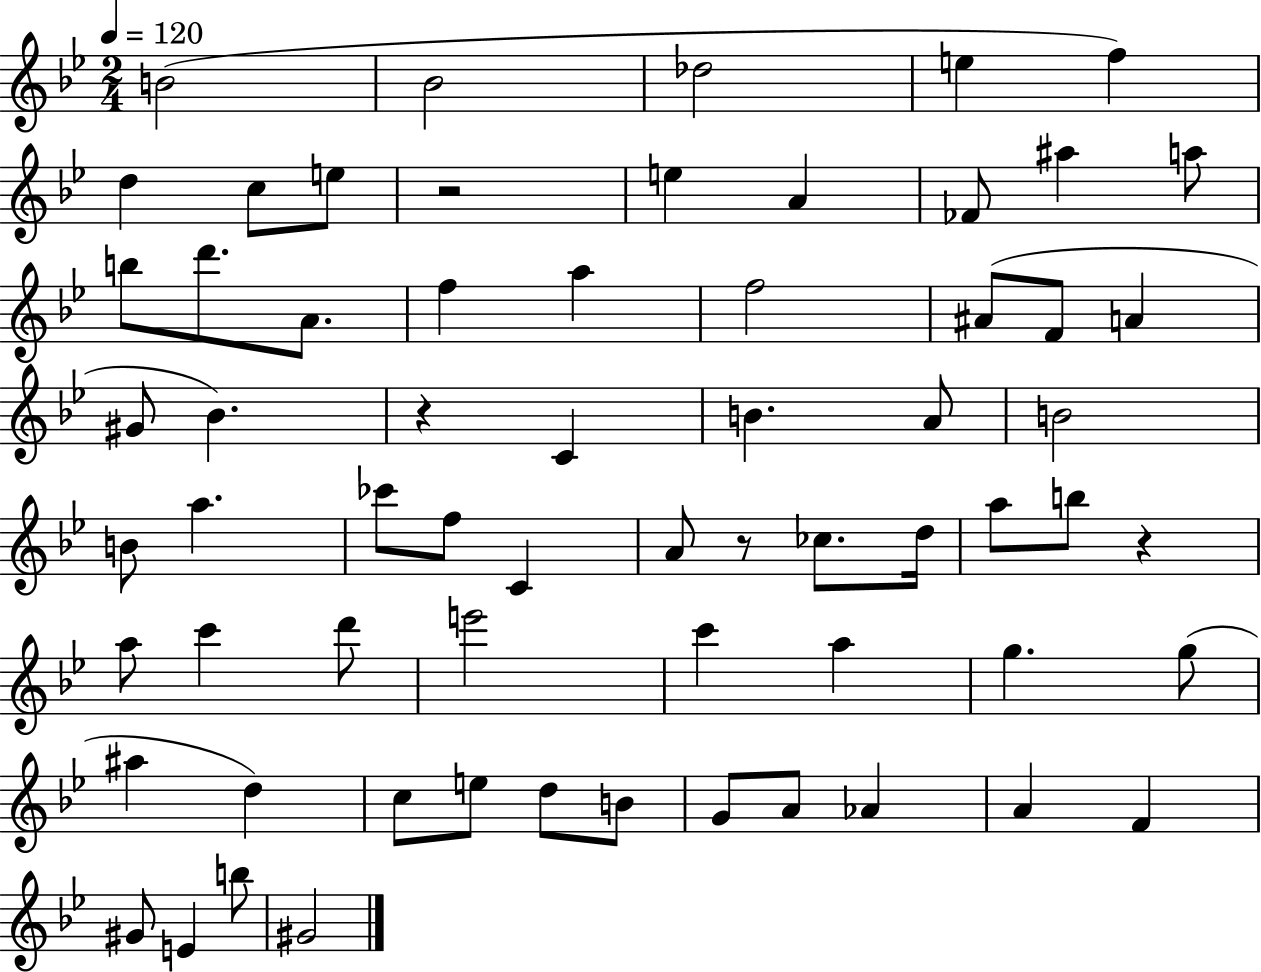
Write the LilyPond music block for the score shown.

{
  \clef treble
  \numericTimeSignature
  \time 2/4
  \key bes \major
  \tempo 4 = 120
  b'2( | bes'2 | des''2 | e''4 f''4) | \break d''4 c''8 e''8 | r2 | e''4 a'4 | fes'8 ais''4 a''8 | \break b''8 d'''8. a'8. | f''4 a''4 | f''2 | ais'8( f'8 a'4 | \break gis'8 bes'4.) | r4 c'4 | b'4. a'8 | b'2 | \break b'8 a''4. | ces'''8 f''8 c'4 | a'8 r8 ces''8. d''16 | a''8 b''8 r4 | \break a''8 c'''4 d'''8 | e'''2 | c'''4 a''4 | g''4. g''8( | \break ais''4 d''4) | c''8 e''8 d''8 b'8 | g'8 a'8 aes'4 | a'4 f'4 | \break gis'8 e'4 b''8 | gis'2 | \bar "|."
}